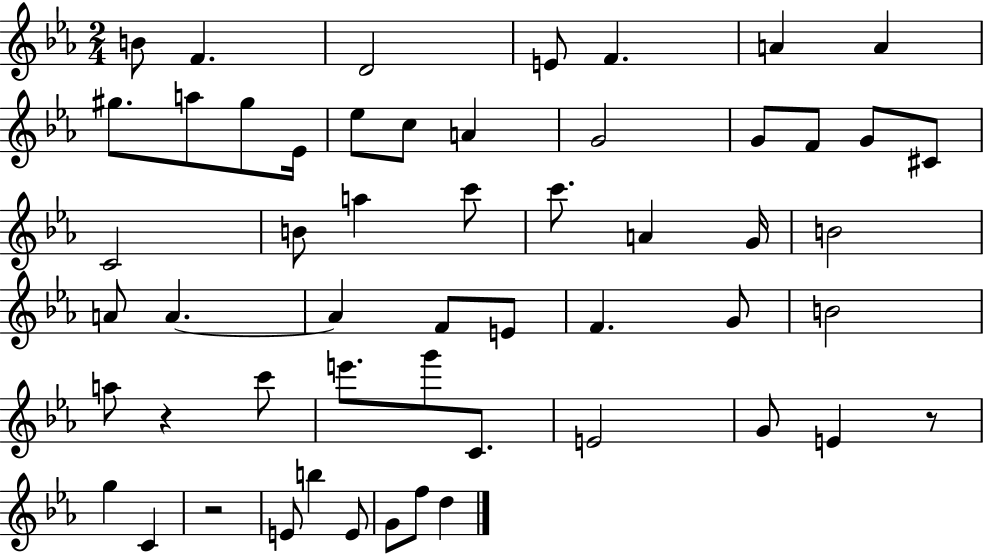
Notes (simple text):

B4/e F4/q. D4/h E4/e F4/q. A4/q A4/q G#5/e. A5/e G#5/e Eb4/s Eb5/e C5/e A4/q G4/h G4/e F4/e G4/e C#4/e C4/h B4/e A5/q C6/e C6/e. A4/q G4/s B4/h A4/e A4/q. A4/q F4/e E4/e F4/q. G4/e B4/h A5/e R/q C6/e E6/e. G6/e C4/e. E4/h G4/e E4/q R/e G5/q C4/q R/h E4/e B5/q E4/e G4/e F5/e D5/q